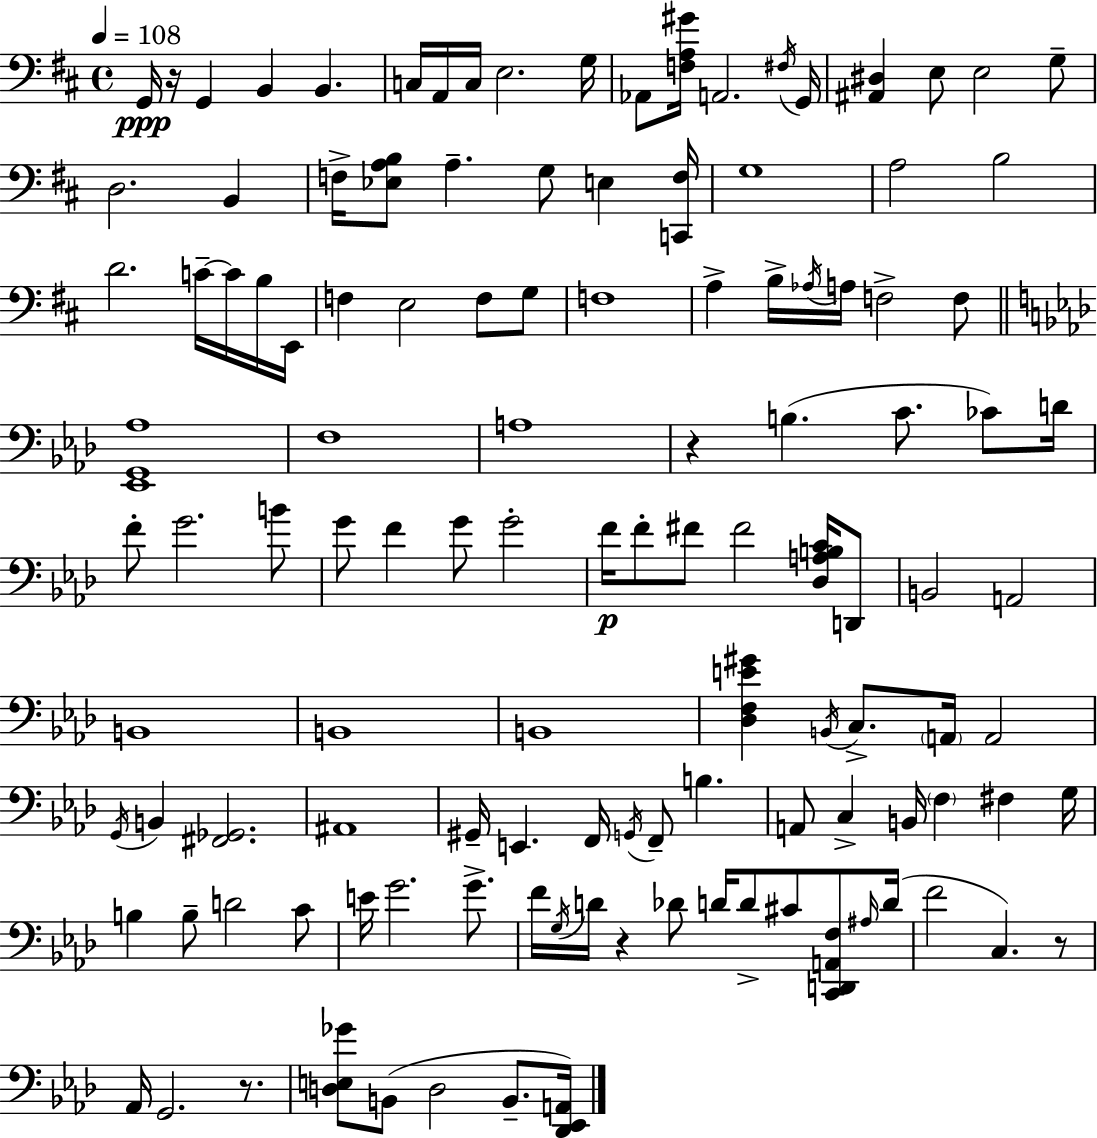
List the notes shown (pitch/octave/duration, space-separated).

G2/s R/s G2/q B2/q B2/q. C3/s A2/s C3/s E3/h. G3/s Ab2/e [F3,A3,G#4]/s A2/h. {F#3/s} G2/s [A#2,D#3]/q E3/e E3/h G3/e D3/h. B2/q F3/s [Eb3,A3,B3]/e A3/q. G3/e E3/q [C2,F3]/s G3/w A3/h B3/h D4/h. C4/s C4/s B3/s E2/s F3/q E3/h F3/e G3/e F3/w A3/q B3/s {Ab3/s} A3/s F3/h F3/e [Eb2,G2,Ab3]/w F3/w A3/w R/q B3/q. C4/e. Cb4/e D4/s F4/e G4/h. B4/e G4/e F4/q G4/e G4/h F4/s F4/e F#4/e F#4/h [Db3,A3,B3,C4]/s D2/e B2/h A2/h B2/w B2/w B2/w [Db3,F3,E4,G#4]/q {B2/s} C3/e. A2/s A2/h {G2/s} B2/q [F#2,Gb2]/h. A#2/w G#2/s E2/q. F2/s {G2/s} F2/e B3/q. A2/e C3/q B2/s F3/q F#3/q G3/s B3/q B3/e D4/h C4/e E4/s G4/h. G4/e. F4/s {G3/s} D4/s R/q Db4/e D4/s D4/e C#4/e [C2,D2,A2,F3]/e {A#3/s} D4/s F4/h C3/q. R/e Ab2/s G2/h. R/e. [D3,E3,Gb4]/e B2/e D3/h B2/e. [Db2,Eb2,A2]/s